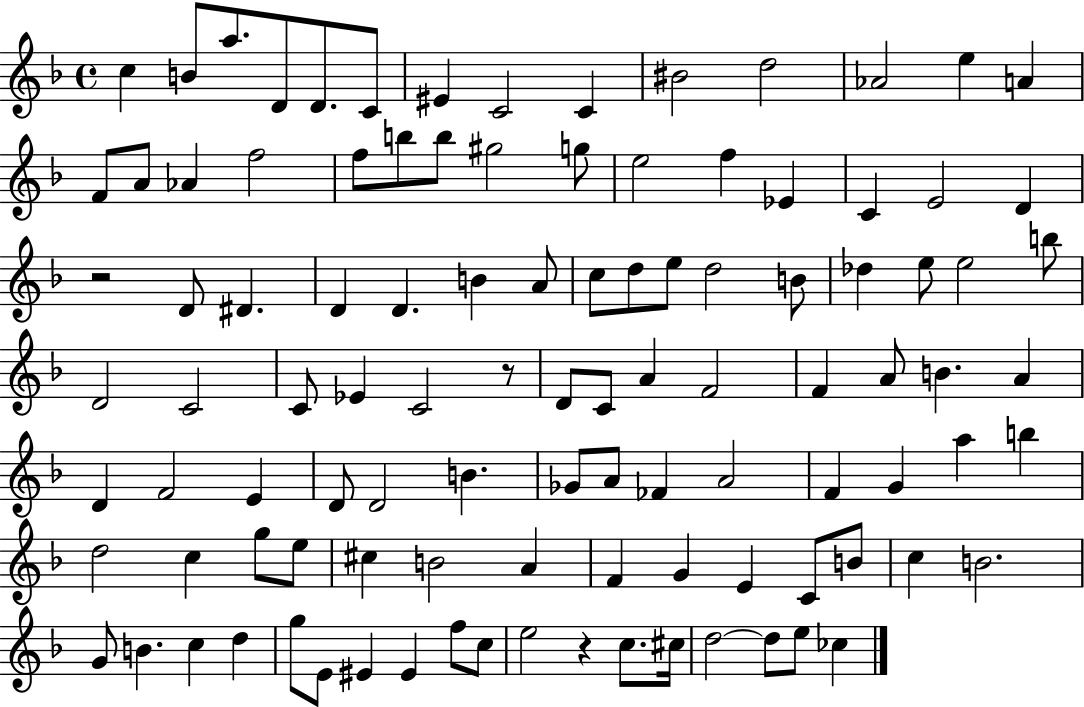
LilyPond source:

{
  \clef treble
  \time 4/4
  \defaultTimeSignature
  \key f \major
  c''4 b'8 a''8. d'8 d'8. c'8 | eis'4 c'2 c'4 | bis'2 d''2 | aes'2 e''4 a'4 | \break f'8 a'8 aes'4 f''2 | f''8 b''8 b''8 gis''2 g''8 | e''2 f''4 ees'4 | c'4 e'2 d'4 | \break r2 d'8 dis'4. | d'4 d'4. b'4 a'8 | c''8 d''8 e''8 d''2 b'8 | des''4 e''8 e''2 b''8 | \break d'2 c'2 | c'8 ees'4 c'2 r8 | d'8 c'8 a'4 f'2 | f'4 a'8 b'4. a'4 | \break d'4 f'2 e'4 | d'8 d'2 b'4. | ges'8 a'8 fes'4 a'2 | f'4 g'4 a''4 b''4 | \break d''2 c''4 g''8 e''8 | cis''4 b'2 a'4 | f'4 g'4 e'4 c'8 b'8 | c''4 b'2. | \break g'8 b'4. c''4 d''4 | g''8 e'8 eis'4 eis'4 f''8 c''8 | e''2 r4 c''8. cis''16 | d''2~ d''8 e''8 ces''4 | \break \bar "|."
}